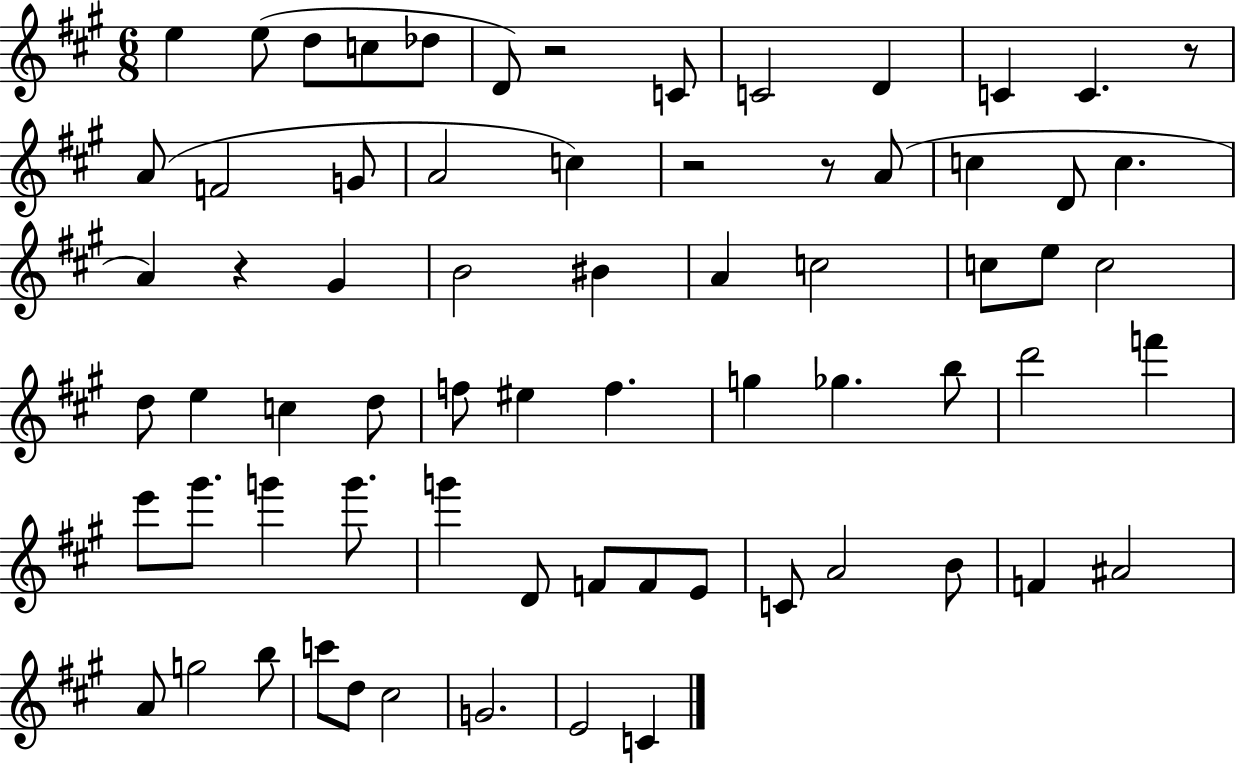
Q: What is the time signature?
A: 6/8